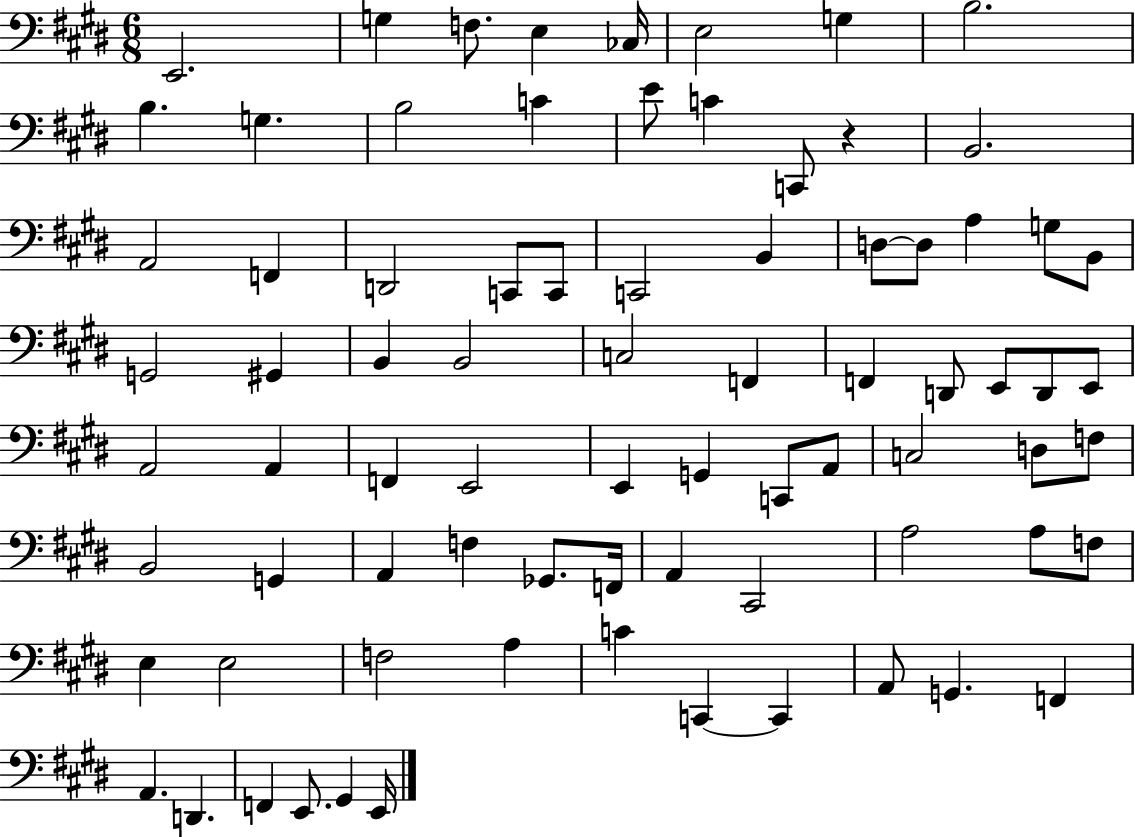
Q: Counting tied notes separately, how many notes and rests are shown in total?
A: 78